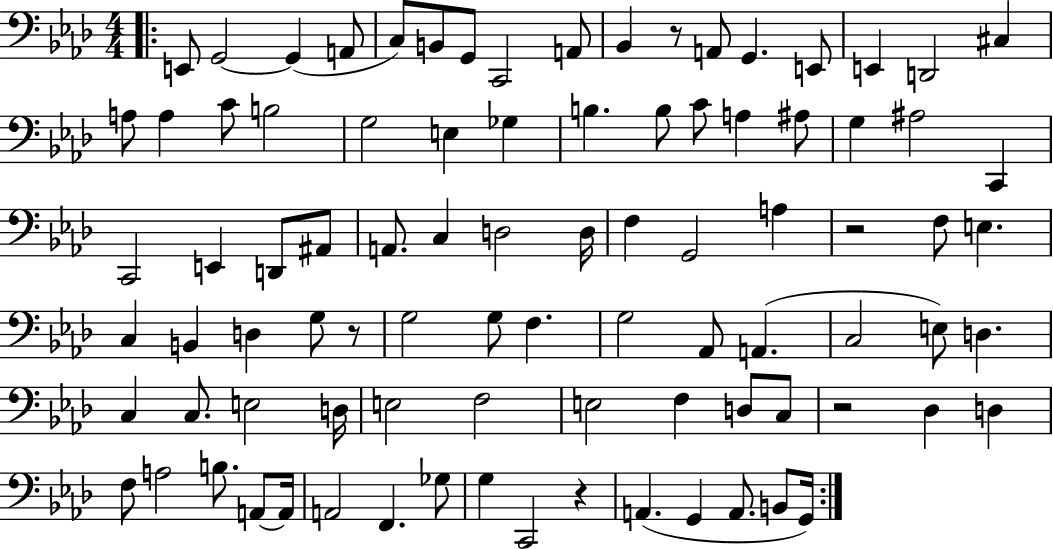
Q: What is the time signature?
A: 4/4